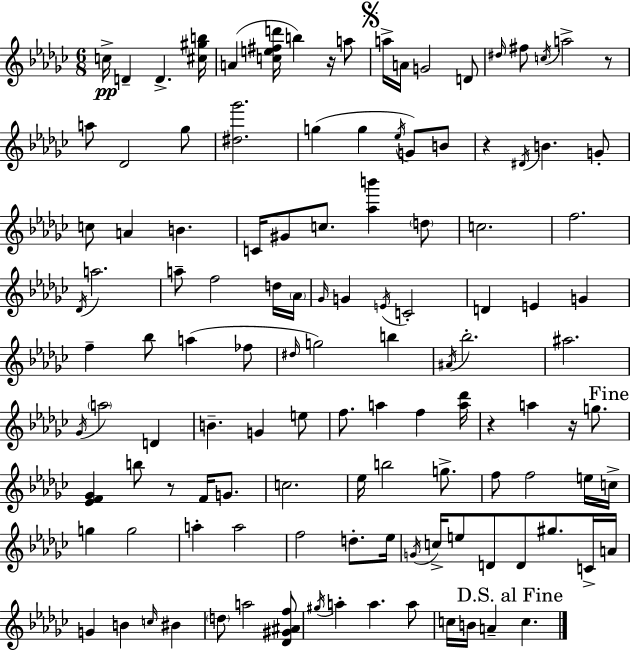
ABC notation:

X:1
T:
M:6/8
L:1/8
K:Ebm
!pp!!accent!=c/2 !tenuto!=D2 !accent!=D3 [^c^g=b]/2 | (=A2 [=c=e^f=d']/2 =b2) z/2 =a !segno!| !accent!=a/2 =A/2 =G4 =D | {^d/2} ^f {/=c/2} !accent!=a4 z |
=a D4 g | [^dg']6 | (=g2 =g2 {/e/2} =G) =B | z2 {/^D/2} =B3 .=G |
=c =A2 =B3 | =C/2 ^G =c3/2 [a=b']2 =d | =c6 | f6 |
{/D/2} =a6 | !tenuto!=a f4 =d/2 _A/2 | {G/2} =G2 {/=E/2} .=C4 | =D2 =E2 =G2 |
!tenuto!f2 b (=a2 _f | {^d/2} =g4) =b2 | {/^A/2} .b6 | ^a6 |
{/G/2} =a4 =D2 | !tenuto!=B3 =G2 =e | f3/2 =a2 f2 [=ad']/2 | z2 =a2 z/2 =g3/2 "^Fine"|
[EFG]2 =b z F/2 =G3/2 | =c6 | e/2 =b4 !accent!=g3/2 | f f4 =e/2 !accent!=c/2 |
=g2 =g4 | .=a2 =a4 | f4 .=d3/2 e/2 | {/=G/2} !accent!=c/2 =e =D =D ^g3/2 !accent!=C/2 =A/2 |
=G2 =B2 {=c/2} ^B2 | =d =a4 [_D^G^Af] | {/^g/2} .=a2 =a3 =a | =c/2 =B/2 !tenuto!=A2 =c3 "^D.S. al Fine"|]